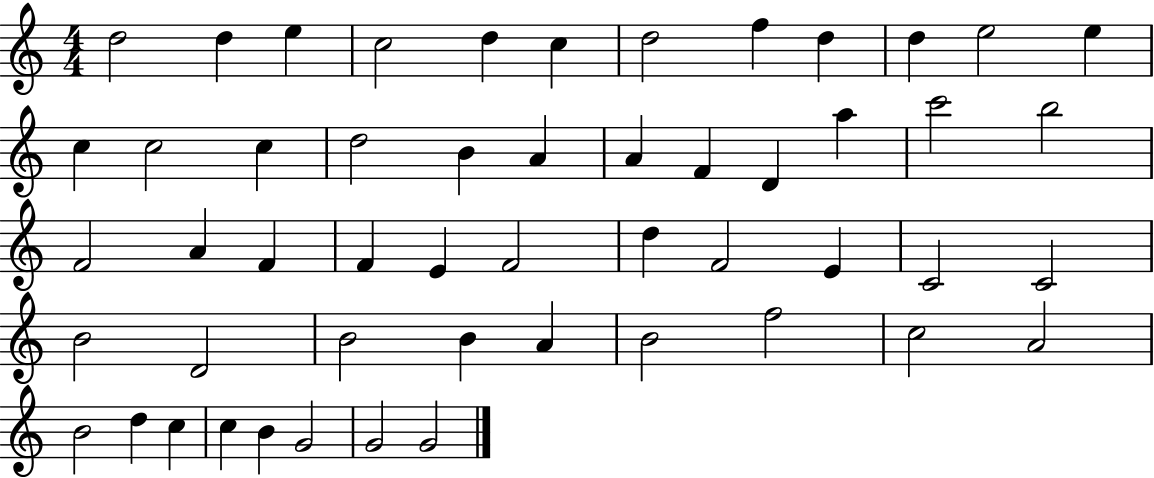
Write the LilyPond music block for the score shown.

{
  \clef treble
  \numericTimeSignature
  \time 4/4
  \key c \major
  d''2 d''4 e''4 | c''2 d''4 c''4 | d''2 f''4 d''4 | d''4 e''2 e''4 | \break c''4 c''2 c''4 | d''2 b'4 a'4 | a'4 f'4 d'4 a''4 | c'''2 b''2 | \break f'2 a'4 f'4 | f'4 e'4 f'2 | d''4 f'2 e'4 | c'2 c'2 | \break b'2 d'2 | b'2 b'4 a'4 | b'2 f''2 | c''2 a'2 | \break b'2 d''4 c''4 | c''4 b'4 g'2 | g'2 g'2 | \bar "|."
}